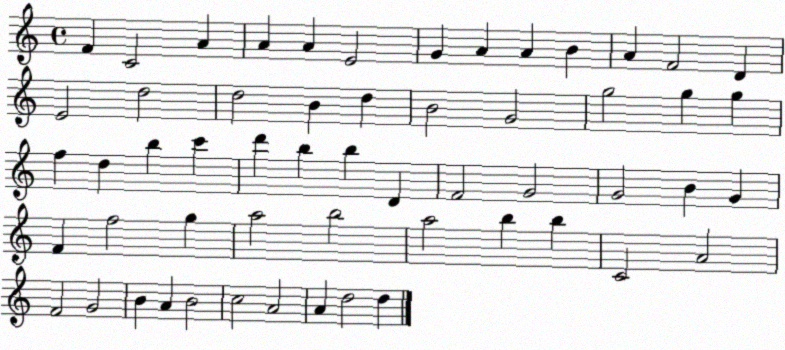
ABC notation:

X:1
T:
M:C
L:1/8
K:C
F2 C4 A2 | A2 A2 E4 | G2 A2 A2 B2 | A2 F4 D2 |
E4 d4 | d4 B2 d2 | B4 G4 | g4 g2 g2 |
f2 d2 b2 c'2 | d'2 b2 b2 D2 | F4 G4 | G4 B2 G2 |
F2 f4 g2 | a4 b4 | a4 b2 b2 | C4 A4 |
F4 G4 | B2 A2 B4 | c4 A4 | A2 d4 d2 |]